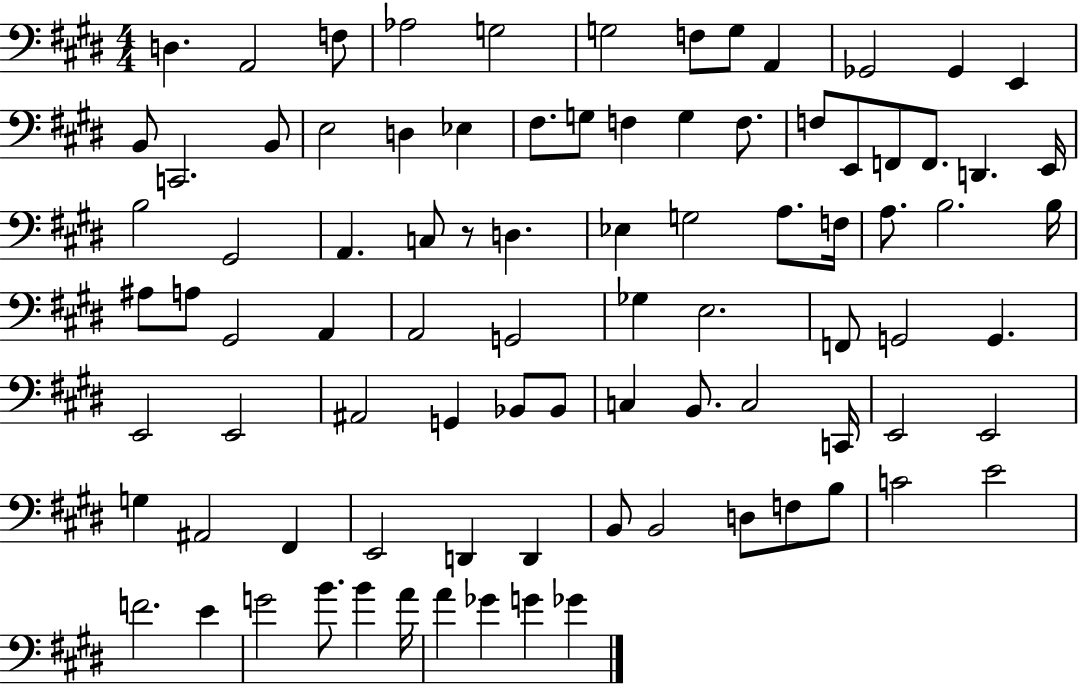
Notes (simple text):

D3/q. A2/h F3/e Ab3/h G3/h G3/h F3/e G3/e A2/q Gb2/h Gb2/q E2/q B2/e C2/h. B2/e E3/h D3/q Eb3/q F#3/e. G3/e F3/q G3/q F3/e. F3/e E2/e F2/e F2/e. D2/q. E2/s B3/h G#2/h A2/q. C3/e R/e D3/q. Eb3/q G3/h A3/e. F3/s A3/e. B3/h. B3/s A#3/e A3/e G#2/h A2/q A2/h G2/h Gb3/q E3/h. F2/e G2/h G2/q. E2/h E2/h A#2/h G2/q Bb2/e Bb2/e C3/q B2/e. C3/h C2/s E2/h E2/h G3/q A#2/h F#2/q E2/h D2/q D2/q B2/e B2/h D3/e F3/e B3/e C4/h E4/h F4/h. E4/q G4/h B4/e. B4/q A4/s A4/q Gb4/q G4/q Gb4/q